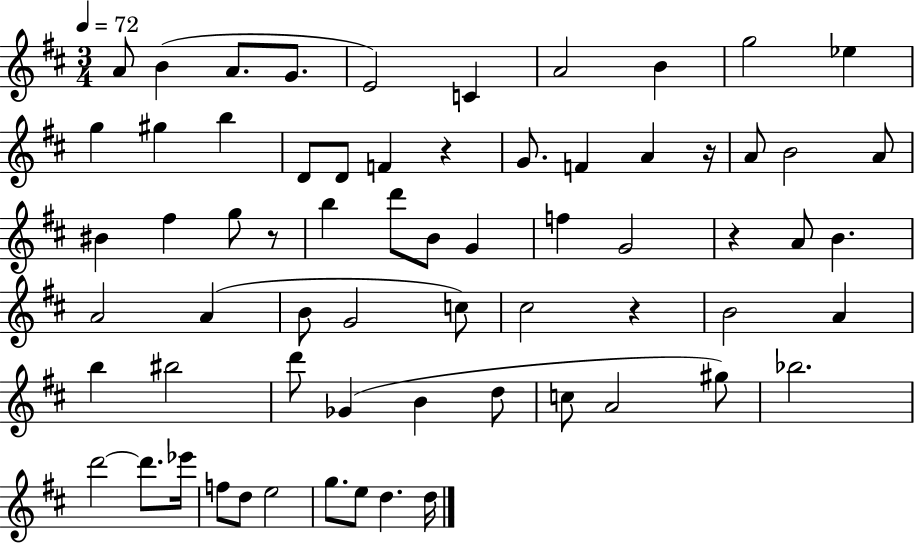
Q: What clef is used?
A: treble